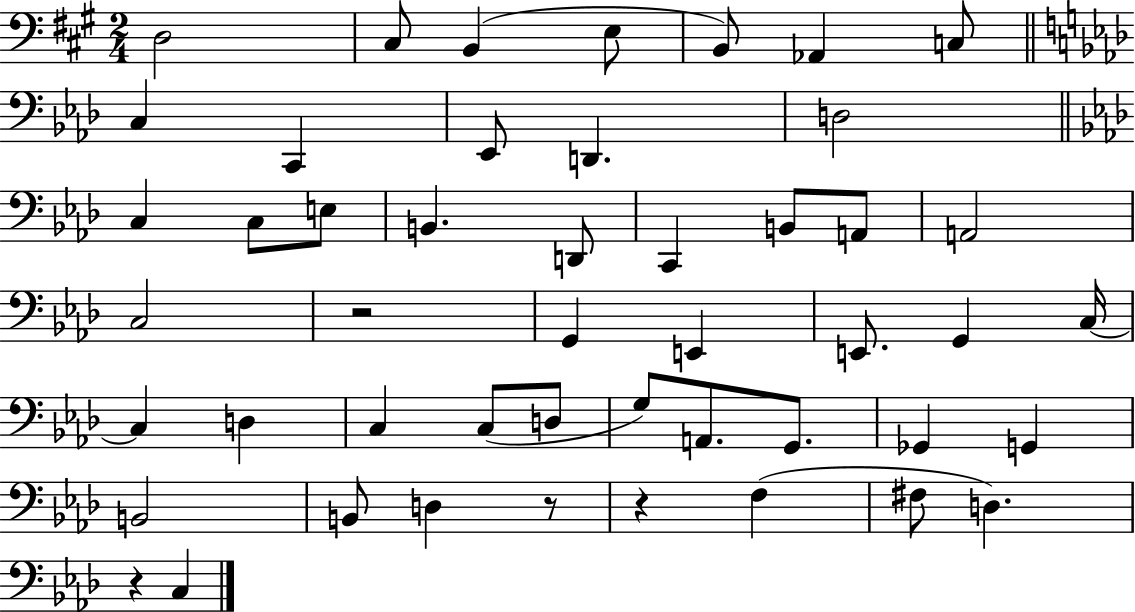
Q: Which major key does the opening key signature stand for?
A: A major